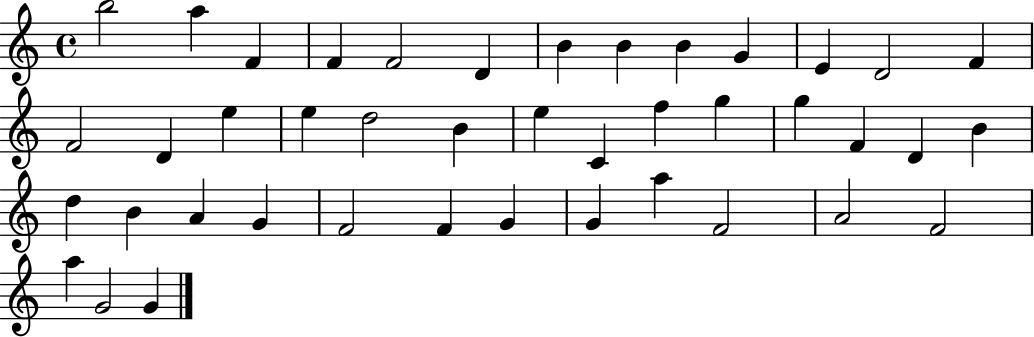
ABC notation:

X:1
T:
M:C
L:1/8
K:C
b4 a2 F2 | F2 F4 D2 | B2 B2 B2 G2 | E2 D4 F2 |
F4 D2 e2 | e2 d4 B2 | e2 C2 f2 g2 | g2 F2 D2 B2 |
d2 B2 A2 G2 | F4 F2 G2 | G2 a2 F4 | A4 F4 |
a2 G4 G2 |]